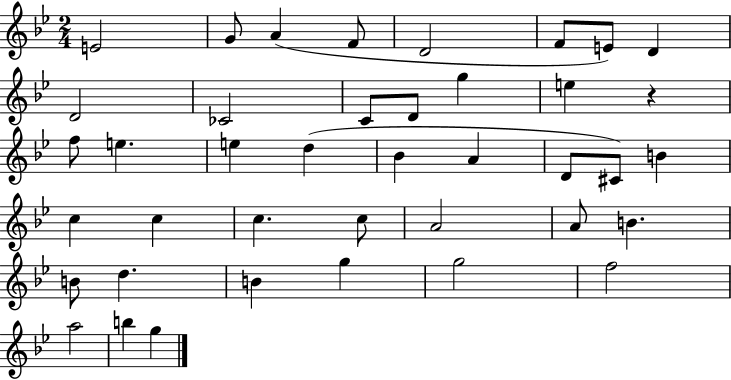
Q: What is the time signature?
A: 2/4